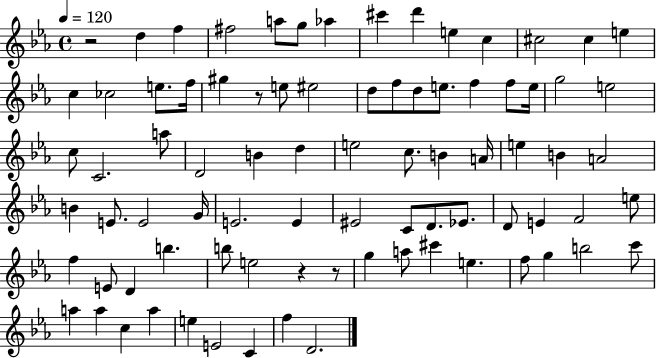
R/h D5/q F5/q F#5/h A5/e G5/e Ab5/q C#6/q D6/q E5/q C5/q C#5/h C#5/q E5/q C5/q Cb5/h E5/e. F5/s G#5/q R/e E5/e E#5/h D5/e F5/e D5/e E5/e. F5/q F5/e E5/s G5/h E5/h C5/e C4/h. A5/e D4/h B4/q D5/q E5/h C5/e. B4/q A4/s E5/q B4/q A4/h B4/q E4/e. E4/h G4/s E4/h. E4/q E#4/h C4/e D4/e. Eb4/e. D4/e E4/q F4/h E5/e F5/q E4/e D4/q B5/q. B5/e E5/h R/q R/e G5/q A5/e C#6/q E5/q. F5/e G5/q B5/h C6/e A5/q A5/q C5/q A5/q E5/q E4/h C4/q F5/q D4/h.